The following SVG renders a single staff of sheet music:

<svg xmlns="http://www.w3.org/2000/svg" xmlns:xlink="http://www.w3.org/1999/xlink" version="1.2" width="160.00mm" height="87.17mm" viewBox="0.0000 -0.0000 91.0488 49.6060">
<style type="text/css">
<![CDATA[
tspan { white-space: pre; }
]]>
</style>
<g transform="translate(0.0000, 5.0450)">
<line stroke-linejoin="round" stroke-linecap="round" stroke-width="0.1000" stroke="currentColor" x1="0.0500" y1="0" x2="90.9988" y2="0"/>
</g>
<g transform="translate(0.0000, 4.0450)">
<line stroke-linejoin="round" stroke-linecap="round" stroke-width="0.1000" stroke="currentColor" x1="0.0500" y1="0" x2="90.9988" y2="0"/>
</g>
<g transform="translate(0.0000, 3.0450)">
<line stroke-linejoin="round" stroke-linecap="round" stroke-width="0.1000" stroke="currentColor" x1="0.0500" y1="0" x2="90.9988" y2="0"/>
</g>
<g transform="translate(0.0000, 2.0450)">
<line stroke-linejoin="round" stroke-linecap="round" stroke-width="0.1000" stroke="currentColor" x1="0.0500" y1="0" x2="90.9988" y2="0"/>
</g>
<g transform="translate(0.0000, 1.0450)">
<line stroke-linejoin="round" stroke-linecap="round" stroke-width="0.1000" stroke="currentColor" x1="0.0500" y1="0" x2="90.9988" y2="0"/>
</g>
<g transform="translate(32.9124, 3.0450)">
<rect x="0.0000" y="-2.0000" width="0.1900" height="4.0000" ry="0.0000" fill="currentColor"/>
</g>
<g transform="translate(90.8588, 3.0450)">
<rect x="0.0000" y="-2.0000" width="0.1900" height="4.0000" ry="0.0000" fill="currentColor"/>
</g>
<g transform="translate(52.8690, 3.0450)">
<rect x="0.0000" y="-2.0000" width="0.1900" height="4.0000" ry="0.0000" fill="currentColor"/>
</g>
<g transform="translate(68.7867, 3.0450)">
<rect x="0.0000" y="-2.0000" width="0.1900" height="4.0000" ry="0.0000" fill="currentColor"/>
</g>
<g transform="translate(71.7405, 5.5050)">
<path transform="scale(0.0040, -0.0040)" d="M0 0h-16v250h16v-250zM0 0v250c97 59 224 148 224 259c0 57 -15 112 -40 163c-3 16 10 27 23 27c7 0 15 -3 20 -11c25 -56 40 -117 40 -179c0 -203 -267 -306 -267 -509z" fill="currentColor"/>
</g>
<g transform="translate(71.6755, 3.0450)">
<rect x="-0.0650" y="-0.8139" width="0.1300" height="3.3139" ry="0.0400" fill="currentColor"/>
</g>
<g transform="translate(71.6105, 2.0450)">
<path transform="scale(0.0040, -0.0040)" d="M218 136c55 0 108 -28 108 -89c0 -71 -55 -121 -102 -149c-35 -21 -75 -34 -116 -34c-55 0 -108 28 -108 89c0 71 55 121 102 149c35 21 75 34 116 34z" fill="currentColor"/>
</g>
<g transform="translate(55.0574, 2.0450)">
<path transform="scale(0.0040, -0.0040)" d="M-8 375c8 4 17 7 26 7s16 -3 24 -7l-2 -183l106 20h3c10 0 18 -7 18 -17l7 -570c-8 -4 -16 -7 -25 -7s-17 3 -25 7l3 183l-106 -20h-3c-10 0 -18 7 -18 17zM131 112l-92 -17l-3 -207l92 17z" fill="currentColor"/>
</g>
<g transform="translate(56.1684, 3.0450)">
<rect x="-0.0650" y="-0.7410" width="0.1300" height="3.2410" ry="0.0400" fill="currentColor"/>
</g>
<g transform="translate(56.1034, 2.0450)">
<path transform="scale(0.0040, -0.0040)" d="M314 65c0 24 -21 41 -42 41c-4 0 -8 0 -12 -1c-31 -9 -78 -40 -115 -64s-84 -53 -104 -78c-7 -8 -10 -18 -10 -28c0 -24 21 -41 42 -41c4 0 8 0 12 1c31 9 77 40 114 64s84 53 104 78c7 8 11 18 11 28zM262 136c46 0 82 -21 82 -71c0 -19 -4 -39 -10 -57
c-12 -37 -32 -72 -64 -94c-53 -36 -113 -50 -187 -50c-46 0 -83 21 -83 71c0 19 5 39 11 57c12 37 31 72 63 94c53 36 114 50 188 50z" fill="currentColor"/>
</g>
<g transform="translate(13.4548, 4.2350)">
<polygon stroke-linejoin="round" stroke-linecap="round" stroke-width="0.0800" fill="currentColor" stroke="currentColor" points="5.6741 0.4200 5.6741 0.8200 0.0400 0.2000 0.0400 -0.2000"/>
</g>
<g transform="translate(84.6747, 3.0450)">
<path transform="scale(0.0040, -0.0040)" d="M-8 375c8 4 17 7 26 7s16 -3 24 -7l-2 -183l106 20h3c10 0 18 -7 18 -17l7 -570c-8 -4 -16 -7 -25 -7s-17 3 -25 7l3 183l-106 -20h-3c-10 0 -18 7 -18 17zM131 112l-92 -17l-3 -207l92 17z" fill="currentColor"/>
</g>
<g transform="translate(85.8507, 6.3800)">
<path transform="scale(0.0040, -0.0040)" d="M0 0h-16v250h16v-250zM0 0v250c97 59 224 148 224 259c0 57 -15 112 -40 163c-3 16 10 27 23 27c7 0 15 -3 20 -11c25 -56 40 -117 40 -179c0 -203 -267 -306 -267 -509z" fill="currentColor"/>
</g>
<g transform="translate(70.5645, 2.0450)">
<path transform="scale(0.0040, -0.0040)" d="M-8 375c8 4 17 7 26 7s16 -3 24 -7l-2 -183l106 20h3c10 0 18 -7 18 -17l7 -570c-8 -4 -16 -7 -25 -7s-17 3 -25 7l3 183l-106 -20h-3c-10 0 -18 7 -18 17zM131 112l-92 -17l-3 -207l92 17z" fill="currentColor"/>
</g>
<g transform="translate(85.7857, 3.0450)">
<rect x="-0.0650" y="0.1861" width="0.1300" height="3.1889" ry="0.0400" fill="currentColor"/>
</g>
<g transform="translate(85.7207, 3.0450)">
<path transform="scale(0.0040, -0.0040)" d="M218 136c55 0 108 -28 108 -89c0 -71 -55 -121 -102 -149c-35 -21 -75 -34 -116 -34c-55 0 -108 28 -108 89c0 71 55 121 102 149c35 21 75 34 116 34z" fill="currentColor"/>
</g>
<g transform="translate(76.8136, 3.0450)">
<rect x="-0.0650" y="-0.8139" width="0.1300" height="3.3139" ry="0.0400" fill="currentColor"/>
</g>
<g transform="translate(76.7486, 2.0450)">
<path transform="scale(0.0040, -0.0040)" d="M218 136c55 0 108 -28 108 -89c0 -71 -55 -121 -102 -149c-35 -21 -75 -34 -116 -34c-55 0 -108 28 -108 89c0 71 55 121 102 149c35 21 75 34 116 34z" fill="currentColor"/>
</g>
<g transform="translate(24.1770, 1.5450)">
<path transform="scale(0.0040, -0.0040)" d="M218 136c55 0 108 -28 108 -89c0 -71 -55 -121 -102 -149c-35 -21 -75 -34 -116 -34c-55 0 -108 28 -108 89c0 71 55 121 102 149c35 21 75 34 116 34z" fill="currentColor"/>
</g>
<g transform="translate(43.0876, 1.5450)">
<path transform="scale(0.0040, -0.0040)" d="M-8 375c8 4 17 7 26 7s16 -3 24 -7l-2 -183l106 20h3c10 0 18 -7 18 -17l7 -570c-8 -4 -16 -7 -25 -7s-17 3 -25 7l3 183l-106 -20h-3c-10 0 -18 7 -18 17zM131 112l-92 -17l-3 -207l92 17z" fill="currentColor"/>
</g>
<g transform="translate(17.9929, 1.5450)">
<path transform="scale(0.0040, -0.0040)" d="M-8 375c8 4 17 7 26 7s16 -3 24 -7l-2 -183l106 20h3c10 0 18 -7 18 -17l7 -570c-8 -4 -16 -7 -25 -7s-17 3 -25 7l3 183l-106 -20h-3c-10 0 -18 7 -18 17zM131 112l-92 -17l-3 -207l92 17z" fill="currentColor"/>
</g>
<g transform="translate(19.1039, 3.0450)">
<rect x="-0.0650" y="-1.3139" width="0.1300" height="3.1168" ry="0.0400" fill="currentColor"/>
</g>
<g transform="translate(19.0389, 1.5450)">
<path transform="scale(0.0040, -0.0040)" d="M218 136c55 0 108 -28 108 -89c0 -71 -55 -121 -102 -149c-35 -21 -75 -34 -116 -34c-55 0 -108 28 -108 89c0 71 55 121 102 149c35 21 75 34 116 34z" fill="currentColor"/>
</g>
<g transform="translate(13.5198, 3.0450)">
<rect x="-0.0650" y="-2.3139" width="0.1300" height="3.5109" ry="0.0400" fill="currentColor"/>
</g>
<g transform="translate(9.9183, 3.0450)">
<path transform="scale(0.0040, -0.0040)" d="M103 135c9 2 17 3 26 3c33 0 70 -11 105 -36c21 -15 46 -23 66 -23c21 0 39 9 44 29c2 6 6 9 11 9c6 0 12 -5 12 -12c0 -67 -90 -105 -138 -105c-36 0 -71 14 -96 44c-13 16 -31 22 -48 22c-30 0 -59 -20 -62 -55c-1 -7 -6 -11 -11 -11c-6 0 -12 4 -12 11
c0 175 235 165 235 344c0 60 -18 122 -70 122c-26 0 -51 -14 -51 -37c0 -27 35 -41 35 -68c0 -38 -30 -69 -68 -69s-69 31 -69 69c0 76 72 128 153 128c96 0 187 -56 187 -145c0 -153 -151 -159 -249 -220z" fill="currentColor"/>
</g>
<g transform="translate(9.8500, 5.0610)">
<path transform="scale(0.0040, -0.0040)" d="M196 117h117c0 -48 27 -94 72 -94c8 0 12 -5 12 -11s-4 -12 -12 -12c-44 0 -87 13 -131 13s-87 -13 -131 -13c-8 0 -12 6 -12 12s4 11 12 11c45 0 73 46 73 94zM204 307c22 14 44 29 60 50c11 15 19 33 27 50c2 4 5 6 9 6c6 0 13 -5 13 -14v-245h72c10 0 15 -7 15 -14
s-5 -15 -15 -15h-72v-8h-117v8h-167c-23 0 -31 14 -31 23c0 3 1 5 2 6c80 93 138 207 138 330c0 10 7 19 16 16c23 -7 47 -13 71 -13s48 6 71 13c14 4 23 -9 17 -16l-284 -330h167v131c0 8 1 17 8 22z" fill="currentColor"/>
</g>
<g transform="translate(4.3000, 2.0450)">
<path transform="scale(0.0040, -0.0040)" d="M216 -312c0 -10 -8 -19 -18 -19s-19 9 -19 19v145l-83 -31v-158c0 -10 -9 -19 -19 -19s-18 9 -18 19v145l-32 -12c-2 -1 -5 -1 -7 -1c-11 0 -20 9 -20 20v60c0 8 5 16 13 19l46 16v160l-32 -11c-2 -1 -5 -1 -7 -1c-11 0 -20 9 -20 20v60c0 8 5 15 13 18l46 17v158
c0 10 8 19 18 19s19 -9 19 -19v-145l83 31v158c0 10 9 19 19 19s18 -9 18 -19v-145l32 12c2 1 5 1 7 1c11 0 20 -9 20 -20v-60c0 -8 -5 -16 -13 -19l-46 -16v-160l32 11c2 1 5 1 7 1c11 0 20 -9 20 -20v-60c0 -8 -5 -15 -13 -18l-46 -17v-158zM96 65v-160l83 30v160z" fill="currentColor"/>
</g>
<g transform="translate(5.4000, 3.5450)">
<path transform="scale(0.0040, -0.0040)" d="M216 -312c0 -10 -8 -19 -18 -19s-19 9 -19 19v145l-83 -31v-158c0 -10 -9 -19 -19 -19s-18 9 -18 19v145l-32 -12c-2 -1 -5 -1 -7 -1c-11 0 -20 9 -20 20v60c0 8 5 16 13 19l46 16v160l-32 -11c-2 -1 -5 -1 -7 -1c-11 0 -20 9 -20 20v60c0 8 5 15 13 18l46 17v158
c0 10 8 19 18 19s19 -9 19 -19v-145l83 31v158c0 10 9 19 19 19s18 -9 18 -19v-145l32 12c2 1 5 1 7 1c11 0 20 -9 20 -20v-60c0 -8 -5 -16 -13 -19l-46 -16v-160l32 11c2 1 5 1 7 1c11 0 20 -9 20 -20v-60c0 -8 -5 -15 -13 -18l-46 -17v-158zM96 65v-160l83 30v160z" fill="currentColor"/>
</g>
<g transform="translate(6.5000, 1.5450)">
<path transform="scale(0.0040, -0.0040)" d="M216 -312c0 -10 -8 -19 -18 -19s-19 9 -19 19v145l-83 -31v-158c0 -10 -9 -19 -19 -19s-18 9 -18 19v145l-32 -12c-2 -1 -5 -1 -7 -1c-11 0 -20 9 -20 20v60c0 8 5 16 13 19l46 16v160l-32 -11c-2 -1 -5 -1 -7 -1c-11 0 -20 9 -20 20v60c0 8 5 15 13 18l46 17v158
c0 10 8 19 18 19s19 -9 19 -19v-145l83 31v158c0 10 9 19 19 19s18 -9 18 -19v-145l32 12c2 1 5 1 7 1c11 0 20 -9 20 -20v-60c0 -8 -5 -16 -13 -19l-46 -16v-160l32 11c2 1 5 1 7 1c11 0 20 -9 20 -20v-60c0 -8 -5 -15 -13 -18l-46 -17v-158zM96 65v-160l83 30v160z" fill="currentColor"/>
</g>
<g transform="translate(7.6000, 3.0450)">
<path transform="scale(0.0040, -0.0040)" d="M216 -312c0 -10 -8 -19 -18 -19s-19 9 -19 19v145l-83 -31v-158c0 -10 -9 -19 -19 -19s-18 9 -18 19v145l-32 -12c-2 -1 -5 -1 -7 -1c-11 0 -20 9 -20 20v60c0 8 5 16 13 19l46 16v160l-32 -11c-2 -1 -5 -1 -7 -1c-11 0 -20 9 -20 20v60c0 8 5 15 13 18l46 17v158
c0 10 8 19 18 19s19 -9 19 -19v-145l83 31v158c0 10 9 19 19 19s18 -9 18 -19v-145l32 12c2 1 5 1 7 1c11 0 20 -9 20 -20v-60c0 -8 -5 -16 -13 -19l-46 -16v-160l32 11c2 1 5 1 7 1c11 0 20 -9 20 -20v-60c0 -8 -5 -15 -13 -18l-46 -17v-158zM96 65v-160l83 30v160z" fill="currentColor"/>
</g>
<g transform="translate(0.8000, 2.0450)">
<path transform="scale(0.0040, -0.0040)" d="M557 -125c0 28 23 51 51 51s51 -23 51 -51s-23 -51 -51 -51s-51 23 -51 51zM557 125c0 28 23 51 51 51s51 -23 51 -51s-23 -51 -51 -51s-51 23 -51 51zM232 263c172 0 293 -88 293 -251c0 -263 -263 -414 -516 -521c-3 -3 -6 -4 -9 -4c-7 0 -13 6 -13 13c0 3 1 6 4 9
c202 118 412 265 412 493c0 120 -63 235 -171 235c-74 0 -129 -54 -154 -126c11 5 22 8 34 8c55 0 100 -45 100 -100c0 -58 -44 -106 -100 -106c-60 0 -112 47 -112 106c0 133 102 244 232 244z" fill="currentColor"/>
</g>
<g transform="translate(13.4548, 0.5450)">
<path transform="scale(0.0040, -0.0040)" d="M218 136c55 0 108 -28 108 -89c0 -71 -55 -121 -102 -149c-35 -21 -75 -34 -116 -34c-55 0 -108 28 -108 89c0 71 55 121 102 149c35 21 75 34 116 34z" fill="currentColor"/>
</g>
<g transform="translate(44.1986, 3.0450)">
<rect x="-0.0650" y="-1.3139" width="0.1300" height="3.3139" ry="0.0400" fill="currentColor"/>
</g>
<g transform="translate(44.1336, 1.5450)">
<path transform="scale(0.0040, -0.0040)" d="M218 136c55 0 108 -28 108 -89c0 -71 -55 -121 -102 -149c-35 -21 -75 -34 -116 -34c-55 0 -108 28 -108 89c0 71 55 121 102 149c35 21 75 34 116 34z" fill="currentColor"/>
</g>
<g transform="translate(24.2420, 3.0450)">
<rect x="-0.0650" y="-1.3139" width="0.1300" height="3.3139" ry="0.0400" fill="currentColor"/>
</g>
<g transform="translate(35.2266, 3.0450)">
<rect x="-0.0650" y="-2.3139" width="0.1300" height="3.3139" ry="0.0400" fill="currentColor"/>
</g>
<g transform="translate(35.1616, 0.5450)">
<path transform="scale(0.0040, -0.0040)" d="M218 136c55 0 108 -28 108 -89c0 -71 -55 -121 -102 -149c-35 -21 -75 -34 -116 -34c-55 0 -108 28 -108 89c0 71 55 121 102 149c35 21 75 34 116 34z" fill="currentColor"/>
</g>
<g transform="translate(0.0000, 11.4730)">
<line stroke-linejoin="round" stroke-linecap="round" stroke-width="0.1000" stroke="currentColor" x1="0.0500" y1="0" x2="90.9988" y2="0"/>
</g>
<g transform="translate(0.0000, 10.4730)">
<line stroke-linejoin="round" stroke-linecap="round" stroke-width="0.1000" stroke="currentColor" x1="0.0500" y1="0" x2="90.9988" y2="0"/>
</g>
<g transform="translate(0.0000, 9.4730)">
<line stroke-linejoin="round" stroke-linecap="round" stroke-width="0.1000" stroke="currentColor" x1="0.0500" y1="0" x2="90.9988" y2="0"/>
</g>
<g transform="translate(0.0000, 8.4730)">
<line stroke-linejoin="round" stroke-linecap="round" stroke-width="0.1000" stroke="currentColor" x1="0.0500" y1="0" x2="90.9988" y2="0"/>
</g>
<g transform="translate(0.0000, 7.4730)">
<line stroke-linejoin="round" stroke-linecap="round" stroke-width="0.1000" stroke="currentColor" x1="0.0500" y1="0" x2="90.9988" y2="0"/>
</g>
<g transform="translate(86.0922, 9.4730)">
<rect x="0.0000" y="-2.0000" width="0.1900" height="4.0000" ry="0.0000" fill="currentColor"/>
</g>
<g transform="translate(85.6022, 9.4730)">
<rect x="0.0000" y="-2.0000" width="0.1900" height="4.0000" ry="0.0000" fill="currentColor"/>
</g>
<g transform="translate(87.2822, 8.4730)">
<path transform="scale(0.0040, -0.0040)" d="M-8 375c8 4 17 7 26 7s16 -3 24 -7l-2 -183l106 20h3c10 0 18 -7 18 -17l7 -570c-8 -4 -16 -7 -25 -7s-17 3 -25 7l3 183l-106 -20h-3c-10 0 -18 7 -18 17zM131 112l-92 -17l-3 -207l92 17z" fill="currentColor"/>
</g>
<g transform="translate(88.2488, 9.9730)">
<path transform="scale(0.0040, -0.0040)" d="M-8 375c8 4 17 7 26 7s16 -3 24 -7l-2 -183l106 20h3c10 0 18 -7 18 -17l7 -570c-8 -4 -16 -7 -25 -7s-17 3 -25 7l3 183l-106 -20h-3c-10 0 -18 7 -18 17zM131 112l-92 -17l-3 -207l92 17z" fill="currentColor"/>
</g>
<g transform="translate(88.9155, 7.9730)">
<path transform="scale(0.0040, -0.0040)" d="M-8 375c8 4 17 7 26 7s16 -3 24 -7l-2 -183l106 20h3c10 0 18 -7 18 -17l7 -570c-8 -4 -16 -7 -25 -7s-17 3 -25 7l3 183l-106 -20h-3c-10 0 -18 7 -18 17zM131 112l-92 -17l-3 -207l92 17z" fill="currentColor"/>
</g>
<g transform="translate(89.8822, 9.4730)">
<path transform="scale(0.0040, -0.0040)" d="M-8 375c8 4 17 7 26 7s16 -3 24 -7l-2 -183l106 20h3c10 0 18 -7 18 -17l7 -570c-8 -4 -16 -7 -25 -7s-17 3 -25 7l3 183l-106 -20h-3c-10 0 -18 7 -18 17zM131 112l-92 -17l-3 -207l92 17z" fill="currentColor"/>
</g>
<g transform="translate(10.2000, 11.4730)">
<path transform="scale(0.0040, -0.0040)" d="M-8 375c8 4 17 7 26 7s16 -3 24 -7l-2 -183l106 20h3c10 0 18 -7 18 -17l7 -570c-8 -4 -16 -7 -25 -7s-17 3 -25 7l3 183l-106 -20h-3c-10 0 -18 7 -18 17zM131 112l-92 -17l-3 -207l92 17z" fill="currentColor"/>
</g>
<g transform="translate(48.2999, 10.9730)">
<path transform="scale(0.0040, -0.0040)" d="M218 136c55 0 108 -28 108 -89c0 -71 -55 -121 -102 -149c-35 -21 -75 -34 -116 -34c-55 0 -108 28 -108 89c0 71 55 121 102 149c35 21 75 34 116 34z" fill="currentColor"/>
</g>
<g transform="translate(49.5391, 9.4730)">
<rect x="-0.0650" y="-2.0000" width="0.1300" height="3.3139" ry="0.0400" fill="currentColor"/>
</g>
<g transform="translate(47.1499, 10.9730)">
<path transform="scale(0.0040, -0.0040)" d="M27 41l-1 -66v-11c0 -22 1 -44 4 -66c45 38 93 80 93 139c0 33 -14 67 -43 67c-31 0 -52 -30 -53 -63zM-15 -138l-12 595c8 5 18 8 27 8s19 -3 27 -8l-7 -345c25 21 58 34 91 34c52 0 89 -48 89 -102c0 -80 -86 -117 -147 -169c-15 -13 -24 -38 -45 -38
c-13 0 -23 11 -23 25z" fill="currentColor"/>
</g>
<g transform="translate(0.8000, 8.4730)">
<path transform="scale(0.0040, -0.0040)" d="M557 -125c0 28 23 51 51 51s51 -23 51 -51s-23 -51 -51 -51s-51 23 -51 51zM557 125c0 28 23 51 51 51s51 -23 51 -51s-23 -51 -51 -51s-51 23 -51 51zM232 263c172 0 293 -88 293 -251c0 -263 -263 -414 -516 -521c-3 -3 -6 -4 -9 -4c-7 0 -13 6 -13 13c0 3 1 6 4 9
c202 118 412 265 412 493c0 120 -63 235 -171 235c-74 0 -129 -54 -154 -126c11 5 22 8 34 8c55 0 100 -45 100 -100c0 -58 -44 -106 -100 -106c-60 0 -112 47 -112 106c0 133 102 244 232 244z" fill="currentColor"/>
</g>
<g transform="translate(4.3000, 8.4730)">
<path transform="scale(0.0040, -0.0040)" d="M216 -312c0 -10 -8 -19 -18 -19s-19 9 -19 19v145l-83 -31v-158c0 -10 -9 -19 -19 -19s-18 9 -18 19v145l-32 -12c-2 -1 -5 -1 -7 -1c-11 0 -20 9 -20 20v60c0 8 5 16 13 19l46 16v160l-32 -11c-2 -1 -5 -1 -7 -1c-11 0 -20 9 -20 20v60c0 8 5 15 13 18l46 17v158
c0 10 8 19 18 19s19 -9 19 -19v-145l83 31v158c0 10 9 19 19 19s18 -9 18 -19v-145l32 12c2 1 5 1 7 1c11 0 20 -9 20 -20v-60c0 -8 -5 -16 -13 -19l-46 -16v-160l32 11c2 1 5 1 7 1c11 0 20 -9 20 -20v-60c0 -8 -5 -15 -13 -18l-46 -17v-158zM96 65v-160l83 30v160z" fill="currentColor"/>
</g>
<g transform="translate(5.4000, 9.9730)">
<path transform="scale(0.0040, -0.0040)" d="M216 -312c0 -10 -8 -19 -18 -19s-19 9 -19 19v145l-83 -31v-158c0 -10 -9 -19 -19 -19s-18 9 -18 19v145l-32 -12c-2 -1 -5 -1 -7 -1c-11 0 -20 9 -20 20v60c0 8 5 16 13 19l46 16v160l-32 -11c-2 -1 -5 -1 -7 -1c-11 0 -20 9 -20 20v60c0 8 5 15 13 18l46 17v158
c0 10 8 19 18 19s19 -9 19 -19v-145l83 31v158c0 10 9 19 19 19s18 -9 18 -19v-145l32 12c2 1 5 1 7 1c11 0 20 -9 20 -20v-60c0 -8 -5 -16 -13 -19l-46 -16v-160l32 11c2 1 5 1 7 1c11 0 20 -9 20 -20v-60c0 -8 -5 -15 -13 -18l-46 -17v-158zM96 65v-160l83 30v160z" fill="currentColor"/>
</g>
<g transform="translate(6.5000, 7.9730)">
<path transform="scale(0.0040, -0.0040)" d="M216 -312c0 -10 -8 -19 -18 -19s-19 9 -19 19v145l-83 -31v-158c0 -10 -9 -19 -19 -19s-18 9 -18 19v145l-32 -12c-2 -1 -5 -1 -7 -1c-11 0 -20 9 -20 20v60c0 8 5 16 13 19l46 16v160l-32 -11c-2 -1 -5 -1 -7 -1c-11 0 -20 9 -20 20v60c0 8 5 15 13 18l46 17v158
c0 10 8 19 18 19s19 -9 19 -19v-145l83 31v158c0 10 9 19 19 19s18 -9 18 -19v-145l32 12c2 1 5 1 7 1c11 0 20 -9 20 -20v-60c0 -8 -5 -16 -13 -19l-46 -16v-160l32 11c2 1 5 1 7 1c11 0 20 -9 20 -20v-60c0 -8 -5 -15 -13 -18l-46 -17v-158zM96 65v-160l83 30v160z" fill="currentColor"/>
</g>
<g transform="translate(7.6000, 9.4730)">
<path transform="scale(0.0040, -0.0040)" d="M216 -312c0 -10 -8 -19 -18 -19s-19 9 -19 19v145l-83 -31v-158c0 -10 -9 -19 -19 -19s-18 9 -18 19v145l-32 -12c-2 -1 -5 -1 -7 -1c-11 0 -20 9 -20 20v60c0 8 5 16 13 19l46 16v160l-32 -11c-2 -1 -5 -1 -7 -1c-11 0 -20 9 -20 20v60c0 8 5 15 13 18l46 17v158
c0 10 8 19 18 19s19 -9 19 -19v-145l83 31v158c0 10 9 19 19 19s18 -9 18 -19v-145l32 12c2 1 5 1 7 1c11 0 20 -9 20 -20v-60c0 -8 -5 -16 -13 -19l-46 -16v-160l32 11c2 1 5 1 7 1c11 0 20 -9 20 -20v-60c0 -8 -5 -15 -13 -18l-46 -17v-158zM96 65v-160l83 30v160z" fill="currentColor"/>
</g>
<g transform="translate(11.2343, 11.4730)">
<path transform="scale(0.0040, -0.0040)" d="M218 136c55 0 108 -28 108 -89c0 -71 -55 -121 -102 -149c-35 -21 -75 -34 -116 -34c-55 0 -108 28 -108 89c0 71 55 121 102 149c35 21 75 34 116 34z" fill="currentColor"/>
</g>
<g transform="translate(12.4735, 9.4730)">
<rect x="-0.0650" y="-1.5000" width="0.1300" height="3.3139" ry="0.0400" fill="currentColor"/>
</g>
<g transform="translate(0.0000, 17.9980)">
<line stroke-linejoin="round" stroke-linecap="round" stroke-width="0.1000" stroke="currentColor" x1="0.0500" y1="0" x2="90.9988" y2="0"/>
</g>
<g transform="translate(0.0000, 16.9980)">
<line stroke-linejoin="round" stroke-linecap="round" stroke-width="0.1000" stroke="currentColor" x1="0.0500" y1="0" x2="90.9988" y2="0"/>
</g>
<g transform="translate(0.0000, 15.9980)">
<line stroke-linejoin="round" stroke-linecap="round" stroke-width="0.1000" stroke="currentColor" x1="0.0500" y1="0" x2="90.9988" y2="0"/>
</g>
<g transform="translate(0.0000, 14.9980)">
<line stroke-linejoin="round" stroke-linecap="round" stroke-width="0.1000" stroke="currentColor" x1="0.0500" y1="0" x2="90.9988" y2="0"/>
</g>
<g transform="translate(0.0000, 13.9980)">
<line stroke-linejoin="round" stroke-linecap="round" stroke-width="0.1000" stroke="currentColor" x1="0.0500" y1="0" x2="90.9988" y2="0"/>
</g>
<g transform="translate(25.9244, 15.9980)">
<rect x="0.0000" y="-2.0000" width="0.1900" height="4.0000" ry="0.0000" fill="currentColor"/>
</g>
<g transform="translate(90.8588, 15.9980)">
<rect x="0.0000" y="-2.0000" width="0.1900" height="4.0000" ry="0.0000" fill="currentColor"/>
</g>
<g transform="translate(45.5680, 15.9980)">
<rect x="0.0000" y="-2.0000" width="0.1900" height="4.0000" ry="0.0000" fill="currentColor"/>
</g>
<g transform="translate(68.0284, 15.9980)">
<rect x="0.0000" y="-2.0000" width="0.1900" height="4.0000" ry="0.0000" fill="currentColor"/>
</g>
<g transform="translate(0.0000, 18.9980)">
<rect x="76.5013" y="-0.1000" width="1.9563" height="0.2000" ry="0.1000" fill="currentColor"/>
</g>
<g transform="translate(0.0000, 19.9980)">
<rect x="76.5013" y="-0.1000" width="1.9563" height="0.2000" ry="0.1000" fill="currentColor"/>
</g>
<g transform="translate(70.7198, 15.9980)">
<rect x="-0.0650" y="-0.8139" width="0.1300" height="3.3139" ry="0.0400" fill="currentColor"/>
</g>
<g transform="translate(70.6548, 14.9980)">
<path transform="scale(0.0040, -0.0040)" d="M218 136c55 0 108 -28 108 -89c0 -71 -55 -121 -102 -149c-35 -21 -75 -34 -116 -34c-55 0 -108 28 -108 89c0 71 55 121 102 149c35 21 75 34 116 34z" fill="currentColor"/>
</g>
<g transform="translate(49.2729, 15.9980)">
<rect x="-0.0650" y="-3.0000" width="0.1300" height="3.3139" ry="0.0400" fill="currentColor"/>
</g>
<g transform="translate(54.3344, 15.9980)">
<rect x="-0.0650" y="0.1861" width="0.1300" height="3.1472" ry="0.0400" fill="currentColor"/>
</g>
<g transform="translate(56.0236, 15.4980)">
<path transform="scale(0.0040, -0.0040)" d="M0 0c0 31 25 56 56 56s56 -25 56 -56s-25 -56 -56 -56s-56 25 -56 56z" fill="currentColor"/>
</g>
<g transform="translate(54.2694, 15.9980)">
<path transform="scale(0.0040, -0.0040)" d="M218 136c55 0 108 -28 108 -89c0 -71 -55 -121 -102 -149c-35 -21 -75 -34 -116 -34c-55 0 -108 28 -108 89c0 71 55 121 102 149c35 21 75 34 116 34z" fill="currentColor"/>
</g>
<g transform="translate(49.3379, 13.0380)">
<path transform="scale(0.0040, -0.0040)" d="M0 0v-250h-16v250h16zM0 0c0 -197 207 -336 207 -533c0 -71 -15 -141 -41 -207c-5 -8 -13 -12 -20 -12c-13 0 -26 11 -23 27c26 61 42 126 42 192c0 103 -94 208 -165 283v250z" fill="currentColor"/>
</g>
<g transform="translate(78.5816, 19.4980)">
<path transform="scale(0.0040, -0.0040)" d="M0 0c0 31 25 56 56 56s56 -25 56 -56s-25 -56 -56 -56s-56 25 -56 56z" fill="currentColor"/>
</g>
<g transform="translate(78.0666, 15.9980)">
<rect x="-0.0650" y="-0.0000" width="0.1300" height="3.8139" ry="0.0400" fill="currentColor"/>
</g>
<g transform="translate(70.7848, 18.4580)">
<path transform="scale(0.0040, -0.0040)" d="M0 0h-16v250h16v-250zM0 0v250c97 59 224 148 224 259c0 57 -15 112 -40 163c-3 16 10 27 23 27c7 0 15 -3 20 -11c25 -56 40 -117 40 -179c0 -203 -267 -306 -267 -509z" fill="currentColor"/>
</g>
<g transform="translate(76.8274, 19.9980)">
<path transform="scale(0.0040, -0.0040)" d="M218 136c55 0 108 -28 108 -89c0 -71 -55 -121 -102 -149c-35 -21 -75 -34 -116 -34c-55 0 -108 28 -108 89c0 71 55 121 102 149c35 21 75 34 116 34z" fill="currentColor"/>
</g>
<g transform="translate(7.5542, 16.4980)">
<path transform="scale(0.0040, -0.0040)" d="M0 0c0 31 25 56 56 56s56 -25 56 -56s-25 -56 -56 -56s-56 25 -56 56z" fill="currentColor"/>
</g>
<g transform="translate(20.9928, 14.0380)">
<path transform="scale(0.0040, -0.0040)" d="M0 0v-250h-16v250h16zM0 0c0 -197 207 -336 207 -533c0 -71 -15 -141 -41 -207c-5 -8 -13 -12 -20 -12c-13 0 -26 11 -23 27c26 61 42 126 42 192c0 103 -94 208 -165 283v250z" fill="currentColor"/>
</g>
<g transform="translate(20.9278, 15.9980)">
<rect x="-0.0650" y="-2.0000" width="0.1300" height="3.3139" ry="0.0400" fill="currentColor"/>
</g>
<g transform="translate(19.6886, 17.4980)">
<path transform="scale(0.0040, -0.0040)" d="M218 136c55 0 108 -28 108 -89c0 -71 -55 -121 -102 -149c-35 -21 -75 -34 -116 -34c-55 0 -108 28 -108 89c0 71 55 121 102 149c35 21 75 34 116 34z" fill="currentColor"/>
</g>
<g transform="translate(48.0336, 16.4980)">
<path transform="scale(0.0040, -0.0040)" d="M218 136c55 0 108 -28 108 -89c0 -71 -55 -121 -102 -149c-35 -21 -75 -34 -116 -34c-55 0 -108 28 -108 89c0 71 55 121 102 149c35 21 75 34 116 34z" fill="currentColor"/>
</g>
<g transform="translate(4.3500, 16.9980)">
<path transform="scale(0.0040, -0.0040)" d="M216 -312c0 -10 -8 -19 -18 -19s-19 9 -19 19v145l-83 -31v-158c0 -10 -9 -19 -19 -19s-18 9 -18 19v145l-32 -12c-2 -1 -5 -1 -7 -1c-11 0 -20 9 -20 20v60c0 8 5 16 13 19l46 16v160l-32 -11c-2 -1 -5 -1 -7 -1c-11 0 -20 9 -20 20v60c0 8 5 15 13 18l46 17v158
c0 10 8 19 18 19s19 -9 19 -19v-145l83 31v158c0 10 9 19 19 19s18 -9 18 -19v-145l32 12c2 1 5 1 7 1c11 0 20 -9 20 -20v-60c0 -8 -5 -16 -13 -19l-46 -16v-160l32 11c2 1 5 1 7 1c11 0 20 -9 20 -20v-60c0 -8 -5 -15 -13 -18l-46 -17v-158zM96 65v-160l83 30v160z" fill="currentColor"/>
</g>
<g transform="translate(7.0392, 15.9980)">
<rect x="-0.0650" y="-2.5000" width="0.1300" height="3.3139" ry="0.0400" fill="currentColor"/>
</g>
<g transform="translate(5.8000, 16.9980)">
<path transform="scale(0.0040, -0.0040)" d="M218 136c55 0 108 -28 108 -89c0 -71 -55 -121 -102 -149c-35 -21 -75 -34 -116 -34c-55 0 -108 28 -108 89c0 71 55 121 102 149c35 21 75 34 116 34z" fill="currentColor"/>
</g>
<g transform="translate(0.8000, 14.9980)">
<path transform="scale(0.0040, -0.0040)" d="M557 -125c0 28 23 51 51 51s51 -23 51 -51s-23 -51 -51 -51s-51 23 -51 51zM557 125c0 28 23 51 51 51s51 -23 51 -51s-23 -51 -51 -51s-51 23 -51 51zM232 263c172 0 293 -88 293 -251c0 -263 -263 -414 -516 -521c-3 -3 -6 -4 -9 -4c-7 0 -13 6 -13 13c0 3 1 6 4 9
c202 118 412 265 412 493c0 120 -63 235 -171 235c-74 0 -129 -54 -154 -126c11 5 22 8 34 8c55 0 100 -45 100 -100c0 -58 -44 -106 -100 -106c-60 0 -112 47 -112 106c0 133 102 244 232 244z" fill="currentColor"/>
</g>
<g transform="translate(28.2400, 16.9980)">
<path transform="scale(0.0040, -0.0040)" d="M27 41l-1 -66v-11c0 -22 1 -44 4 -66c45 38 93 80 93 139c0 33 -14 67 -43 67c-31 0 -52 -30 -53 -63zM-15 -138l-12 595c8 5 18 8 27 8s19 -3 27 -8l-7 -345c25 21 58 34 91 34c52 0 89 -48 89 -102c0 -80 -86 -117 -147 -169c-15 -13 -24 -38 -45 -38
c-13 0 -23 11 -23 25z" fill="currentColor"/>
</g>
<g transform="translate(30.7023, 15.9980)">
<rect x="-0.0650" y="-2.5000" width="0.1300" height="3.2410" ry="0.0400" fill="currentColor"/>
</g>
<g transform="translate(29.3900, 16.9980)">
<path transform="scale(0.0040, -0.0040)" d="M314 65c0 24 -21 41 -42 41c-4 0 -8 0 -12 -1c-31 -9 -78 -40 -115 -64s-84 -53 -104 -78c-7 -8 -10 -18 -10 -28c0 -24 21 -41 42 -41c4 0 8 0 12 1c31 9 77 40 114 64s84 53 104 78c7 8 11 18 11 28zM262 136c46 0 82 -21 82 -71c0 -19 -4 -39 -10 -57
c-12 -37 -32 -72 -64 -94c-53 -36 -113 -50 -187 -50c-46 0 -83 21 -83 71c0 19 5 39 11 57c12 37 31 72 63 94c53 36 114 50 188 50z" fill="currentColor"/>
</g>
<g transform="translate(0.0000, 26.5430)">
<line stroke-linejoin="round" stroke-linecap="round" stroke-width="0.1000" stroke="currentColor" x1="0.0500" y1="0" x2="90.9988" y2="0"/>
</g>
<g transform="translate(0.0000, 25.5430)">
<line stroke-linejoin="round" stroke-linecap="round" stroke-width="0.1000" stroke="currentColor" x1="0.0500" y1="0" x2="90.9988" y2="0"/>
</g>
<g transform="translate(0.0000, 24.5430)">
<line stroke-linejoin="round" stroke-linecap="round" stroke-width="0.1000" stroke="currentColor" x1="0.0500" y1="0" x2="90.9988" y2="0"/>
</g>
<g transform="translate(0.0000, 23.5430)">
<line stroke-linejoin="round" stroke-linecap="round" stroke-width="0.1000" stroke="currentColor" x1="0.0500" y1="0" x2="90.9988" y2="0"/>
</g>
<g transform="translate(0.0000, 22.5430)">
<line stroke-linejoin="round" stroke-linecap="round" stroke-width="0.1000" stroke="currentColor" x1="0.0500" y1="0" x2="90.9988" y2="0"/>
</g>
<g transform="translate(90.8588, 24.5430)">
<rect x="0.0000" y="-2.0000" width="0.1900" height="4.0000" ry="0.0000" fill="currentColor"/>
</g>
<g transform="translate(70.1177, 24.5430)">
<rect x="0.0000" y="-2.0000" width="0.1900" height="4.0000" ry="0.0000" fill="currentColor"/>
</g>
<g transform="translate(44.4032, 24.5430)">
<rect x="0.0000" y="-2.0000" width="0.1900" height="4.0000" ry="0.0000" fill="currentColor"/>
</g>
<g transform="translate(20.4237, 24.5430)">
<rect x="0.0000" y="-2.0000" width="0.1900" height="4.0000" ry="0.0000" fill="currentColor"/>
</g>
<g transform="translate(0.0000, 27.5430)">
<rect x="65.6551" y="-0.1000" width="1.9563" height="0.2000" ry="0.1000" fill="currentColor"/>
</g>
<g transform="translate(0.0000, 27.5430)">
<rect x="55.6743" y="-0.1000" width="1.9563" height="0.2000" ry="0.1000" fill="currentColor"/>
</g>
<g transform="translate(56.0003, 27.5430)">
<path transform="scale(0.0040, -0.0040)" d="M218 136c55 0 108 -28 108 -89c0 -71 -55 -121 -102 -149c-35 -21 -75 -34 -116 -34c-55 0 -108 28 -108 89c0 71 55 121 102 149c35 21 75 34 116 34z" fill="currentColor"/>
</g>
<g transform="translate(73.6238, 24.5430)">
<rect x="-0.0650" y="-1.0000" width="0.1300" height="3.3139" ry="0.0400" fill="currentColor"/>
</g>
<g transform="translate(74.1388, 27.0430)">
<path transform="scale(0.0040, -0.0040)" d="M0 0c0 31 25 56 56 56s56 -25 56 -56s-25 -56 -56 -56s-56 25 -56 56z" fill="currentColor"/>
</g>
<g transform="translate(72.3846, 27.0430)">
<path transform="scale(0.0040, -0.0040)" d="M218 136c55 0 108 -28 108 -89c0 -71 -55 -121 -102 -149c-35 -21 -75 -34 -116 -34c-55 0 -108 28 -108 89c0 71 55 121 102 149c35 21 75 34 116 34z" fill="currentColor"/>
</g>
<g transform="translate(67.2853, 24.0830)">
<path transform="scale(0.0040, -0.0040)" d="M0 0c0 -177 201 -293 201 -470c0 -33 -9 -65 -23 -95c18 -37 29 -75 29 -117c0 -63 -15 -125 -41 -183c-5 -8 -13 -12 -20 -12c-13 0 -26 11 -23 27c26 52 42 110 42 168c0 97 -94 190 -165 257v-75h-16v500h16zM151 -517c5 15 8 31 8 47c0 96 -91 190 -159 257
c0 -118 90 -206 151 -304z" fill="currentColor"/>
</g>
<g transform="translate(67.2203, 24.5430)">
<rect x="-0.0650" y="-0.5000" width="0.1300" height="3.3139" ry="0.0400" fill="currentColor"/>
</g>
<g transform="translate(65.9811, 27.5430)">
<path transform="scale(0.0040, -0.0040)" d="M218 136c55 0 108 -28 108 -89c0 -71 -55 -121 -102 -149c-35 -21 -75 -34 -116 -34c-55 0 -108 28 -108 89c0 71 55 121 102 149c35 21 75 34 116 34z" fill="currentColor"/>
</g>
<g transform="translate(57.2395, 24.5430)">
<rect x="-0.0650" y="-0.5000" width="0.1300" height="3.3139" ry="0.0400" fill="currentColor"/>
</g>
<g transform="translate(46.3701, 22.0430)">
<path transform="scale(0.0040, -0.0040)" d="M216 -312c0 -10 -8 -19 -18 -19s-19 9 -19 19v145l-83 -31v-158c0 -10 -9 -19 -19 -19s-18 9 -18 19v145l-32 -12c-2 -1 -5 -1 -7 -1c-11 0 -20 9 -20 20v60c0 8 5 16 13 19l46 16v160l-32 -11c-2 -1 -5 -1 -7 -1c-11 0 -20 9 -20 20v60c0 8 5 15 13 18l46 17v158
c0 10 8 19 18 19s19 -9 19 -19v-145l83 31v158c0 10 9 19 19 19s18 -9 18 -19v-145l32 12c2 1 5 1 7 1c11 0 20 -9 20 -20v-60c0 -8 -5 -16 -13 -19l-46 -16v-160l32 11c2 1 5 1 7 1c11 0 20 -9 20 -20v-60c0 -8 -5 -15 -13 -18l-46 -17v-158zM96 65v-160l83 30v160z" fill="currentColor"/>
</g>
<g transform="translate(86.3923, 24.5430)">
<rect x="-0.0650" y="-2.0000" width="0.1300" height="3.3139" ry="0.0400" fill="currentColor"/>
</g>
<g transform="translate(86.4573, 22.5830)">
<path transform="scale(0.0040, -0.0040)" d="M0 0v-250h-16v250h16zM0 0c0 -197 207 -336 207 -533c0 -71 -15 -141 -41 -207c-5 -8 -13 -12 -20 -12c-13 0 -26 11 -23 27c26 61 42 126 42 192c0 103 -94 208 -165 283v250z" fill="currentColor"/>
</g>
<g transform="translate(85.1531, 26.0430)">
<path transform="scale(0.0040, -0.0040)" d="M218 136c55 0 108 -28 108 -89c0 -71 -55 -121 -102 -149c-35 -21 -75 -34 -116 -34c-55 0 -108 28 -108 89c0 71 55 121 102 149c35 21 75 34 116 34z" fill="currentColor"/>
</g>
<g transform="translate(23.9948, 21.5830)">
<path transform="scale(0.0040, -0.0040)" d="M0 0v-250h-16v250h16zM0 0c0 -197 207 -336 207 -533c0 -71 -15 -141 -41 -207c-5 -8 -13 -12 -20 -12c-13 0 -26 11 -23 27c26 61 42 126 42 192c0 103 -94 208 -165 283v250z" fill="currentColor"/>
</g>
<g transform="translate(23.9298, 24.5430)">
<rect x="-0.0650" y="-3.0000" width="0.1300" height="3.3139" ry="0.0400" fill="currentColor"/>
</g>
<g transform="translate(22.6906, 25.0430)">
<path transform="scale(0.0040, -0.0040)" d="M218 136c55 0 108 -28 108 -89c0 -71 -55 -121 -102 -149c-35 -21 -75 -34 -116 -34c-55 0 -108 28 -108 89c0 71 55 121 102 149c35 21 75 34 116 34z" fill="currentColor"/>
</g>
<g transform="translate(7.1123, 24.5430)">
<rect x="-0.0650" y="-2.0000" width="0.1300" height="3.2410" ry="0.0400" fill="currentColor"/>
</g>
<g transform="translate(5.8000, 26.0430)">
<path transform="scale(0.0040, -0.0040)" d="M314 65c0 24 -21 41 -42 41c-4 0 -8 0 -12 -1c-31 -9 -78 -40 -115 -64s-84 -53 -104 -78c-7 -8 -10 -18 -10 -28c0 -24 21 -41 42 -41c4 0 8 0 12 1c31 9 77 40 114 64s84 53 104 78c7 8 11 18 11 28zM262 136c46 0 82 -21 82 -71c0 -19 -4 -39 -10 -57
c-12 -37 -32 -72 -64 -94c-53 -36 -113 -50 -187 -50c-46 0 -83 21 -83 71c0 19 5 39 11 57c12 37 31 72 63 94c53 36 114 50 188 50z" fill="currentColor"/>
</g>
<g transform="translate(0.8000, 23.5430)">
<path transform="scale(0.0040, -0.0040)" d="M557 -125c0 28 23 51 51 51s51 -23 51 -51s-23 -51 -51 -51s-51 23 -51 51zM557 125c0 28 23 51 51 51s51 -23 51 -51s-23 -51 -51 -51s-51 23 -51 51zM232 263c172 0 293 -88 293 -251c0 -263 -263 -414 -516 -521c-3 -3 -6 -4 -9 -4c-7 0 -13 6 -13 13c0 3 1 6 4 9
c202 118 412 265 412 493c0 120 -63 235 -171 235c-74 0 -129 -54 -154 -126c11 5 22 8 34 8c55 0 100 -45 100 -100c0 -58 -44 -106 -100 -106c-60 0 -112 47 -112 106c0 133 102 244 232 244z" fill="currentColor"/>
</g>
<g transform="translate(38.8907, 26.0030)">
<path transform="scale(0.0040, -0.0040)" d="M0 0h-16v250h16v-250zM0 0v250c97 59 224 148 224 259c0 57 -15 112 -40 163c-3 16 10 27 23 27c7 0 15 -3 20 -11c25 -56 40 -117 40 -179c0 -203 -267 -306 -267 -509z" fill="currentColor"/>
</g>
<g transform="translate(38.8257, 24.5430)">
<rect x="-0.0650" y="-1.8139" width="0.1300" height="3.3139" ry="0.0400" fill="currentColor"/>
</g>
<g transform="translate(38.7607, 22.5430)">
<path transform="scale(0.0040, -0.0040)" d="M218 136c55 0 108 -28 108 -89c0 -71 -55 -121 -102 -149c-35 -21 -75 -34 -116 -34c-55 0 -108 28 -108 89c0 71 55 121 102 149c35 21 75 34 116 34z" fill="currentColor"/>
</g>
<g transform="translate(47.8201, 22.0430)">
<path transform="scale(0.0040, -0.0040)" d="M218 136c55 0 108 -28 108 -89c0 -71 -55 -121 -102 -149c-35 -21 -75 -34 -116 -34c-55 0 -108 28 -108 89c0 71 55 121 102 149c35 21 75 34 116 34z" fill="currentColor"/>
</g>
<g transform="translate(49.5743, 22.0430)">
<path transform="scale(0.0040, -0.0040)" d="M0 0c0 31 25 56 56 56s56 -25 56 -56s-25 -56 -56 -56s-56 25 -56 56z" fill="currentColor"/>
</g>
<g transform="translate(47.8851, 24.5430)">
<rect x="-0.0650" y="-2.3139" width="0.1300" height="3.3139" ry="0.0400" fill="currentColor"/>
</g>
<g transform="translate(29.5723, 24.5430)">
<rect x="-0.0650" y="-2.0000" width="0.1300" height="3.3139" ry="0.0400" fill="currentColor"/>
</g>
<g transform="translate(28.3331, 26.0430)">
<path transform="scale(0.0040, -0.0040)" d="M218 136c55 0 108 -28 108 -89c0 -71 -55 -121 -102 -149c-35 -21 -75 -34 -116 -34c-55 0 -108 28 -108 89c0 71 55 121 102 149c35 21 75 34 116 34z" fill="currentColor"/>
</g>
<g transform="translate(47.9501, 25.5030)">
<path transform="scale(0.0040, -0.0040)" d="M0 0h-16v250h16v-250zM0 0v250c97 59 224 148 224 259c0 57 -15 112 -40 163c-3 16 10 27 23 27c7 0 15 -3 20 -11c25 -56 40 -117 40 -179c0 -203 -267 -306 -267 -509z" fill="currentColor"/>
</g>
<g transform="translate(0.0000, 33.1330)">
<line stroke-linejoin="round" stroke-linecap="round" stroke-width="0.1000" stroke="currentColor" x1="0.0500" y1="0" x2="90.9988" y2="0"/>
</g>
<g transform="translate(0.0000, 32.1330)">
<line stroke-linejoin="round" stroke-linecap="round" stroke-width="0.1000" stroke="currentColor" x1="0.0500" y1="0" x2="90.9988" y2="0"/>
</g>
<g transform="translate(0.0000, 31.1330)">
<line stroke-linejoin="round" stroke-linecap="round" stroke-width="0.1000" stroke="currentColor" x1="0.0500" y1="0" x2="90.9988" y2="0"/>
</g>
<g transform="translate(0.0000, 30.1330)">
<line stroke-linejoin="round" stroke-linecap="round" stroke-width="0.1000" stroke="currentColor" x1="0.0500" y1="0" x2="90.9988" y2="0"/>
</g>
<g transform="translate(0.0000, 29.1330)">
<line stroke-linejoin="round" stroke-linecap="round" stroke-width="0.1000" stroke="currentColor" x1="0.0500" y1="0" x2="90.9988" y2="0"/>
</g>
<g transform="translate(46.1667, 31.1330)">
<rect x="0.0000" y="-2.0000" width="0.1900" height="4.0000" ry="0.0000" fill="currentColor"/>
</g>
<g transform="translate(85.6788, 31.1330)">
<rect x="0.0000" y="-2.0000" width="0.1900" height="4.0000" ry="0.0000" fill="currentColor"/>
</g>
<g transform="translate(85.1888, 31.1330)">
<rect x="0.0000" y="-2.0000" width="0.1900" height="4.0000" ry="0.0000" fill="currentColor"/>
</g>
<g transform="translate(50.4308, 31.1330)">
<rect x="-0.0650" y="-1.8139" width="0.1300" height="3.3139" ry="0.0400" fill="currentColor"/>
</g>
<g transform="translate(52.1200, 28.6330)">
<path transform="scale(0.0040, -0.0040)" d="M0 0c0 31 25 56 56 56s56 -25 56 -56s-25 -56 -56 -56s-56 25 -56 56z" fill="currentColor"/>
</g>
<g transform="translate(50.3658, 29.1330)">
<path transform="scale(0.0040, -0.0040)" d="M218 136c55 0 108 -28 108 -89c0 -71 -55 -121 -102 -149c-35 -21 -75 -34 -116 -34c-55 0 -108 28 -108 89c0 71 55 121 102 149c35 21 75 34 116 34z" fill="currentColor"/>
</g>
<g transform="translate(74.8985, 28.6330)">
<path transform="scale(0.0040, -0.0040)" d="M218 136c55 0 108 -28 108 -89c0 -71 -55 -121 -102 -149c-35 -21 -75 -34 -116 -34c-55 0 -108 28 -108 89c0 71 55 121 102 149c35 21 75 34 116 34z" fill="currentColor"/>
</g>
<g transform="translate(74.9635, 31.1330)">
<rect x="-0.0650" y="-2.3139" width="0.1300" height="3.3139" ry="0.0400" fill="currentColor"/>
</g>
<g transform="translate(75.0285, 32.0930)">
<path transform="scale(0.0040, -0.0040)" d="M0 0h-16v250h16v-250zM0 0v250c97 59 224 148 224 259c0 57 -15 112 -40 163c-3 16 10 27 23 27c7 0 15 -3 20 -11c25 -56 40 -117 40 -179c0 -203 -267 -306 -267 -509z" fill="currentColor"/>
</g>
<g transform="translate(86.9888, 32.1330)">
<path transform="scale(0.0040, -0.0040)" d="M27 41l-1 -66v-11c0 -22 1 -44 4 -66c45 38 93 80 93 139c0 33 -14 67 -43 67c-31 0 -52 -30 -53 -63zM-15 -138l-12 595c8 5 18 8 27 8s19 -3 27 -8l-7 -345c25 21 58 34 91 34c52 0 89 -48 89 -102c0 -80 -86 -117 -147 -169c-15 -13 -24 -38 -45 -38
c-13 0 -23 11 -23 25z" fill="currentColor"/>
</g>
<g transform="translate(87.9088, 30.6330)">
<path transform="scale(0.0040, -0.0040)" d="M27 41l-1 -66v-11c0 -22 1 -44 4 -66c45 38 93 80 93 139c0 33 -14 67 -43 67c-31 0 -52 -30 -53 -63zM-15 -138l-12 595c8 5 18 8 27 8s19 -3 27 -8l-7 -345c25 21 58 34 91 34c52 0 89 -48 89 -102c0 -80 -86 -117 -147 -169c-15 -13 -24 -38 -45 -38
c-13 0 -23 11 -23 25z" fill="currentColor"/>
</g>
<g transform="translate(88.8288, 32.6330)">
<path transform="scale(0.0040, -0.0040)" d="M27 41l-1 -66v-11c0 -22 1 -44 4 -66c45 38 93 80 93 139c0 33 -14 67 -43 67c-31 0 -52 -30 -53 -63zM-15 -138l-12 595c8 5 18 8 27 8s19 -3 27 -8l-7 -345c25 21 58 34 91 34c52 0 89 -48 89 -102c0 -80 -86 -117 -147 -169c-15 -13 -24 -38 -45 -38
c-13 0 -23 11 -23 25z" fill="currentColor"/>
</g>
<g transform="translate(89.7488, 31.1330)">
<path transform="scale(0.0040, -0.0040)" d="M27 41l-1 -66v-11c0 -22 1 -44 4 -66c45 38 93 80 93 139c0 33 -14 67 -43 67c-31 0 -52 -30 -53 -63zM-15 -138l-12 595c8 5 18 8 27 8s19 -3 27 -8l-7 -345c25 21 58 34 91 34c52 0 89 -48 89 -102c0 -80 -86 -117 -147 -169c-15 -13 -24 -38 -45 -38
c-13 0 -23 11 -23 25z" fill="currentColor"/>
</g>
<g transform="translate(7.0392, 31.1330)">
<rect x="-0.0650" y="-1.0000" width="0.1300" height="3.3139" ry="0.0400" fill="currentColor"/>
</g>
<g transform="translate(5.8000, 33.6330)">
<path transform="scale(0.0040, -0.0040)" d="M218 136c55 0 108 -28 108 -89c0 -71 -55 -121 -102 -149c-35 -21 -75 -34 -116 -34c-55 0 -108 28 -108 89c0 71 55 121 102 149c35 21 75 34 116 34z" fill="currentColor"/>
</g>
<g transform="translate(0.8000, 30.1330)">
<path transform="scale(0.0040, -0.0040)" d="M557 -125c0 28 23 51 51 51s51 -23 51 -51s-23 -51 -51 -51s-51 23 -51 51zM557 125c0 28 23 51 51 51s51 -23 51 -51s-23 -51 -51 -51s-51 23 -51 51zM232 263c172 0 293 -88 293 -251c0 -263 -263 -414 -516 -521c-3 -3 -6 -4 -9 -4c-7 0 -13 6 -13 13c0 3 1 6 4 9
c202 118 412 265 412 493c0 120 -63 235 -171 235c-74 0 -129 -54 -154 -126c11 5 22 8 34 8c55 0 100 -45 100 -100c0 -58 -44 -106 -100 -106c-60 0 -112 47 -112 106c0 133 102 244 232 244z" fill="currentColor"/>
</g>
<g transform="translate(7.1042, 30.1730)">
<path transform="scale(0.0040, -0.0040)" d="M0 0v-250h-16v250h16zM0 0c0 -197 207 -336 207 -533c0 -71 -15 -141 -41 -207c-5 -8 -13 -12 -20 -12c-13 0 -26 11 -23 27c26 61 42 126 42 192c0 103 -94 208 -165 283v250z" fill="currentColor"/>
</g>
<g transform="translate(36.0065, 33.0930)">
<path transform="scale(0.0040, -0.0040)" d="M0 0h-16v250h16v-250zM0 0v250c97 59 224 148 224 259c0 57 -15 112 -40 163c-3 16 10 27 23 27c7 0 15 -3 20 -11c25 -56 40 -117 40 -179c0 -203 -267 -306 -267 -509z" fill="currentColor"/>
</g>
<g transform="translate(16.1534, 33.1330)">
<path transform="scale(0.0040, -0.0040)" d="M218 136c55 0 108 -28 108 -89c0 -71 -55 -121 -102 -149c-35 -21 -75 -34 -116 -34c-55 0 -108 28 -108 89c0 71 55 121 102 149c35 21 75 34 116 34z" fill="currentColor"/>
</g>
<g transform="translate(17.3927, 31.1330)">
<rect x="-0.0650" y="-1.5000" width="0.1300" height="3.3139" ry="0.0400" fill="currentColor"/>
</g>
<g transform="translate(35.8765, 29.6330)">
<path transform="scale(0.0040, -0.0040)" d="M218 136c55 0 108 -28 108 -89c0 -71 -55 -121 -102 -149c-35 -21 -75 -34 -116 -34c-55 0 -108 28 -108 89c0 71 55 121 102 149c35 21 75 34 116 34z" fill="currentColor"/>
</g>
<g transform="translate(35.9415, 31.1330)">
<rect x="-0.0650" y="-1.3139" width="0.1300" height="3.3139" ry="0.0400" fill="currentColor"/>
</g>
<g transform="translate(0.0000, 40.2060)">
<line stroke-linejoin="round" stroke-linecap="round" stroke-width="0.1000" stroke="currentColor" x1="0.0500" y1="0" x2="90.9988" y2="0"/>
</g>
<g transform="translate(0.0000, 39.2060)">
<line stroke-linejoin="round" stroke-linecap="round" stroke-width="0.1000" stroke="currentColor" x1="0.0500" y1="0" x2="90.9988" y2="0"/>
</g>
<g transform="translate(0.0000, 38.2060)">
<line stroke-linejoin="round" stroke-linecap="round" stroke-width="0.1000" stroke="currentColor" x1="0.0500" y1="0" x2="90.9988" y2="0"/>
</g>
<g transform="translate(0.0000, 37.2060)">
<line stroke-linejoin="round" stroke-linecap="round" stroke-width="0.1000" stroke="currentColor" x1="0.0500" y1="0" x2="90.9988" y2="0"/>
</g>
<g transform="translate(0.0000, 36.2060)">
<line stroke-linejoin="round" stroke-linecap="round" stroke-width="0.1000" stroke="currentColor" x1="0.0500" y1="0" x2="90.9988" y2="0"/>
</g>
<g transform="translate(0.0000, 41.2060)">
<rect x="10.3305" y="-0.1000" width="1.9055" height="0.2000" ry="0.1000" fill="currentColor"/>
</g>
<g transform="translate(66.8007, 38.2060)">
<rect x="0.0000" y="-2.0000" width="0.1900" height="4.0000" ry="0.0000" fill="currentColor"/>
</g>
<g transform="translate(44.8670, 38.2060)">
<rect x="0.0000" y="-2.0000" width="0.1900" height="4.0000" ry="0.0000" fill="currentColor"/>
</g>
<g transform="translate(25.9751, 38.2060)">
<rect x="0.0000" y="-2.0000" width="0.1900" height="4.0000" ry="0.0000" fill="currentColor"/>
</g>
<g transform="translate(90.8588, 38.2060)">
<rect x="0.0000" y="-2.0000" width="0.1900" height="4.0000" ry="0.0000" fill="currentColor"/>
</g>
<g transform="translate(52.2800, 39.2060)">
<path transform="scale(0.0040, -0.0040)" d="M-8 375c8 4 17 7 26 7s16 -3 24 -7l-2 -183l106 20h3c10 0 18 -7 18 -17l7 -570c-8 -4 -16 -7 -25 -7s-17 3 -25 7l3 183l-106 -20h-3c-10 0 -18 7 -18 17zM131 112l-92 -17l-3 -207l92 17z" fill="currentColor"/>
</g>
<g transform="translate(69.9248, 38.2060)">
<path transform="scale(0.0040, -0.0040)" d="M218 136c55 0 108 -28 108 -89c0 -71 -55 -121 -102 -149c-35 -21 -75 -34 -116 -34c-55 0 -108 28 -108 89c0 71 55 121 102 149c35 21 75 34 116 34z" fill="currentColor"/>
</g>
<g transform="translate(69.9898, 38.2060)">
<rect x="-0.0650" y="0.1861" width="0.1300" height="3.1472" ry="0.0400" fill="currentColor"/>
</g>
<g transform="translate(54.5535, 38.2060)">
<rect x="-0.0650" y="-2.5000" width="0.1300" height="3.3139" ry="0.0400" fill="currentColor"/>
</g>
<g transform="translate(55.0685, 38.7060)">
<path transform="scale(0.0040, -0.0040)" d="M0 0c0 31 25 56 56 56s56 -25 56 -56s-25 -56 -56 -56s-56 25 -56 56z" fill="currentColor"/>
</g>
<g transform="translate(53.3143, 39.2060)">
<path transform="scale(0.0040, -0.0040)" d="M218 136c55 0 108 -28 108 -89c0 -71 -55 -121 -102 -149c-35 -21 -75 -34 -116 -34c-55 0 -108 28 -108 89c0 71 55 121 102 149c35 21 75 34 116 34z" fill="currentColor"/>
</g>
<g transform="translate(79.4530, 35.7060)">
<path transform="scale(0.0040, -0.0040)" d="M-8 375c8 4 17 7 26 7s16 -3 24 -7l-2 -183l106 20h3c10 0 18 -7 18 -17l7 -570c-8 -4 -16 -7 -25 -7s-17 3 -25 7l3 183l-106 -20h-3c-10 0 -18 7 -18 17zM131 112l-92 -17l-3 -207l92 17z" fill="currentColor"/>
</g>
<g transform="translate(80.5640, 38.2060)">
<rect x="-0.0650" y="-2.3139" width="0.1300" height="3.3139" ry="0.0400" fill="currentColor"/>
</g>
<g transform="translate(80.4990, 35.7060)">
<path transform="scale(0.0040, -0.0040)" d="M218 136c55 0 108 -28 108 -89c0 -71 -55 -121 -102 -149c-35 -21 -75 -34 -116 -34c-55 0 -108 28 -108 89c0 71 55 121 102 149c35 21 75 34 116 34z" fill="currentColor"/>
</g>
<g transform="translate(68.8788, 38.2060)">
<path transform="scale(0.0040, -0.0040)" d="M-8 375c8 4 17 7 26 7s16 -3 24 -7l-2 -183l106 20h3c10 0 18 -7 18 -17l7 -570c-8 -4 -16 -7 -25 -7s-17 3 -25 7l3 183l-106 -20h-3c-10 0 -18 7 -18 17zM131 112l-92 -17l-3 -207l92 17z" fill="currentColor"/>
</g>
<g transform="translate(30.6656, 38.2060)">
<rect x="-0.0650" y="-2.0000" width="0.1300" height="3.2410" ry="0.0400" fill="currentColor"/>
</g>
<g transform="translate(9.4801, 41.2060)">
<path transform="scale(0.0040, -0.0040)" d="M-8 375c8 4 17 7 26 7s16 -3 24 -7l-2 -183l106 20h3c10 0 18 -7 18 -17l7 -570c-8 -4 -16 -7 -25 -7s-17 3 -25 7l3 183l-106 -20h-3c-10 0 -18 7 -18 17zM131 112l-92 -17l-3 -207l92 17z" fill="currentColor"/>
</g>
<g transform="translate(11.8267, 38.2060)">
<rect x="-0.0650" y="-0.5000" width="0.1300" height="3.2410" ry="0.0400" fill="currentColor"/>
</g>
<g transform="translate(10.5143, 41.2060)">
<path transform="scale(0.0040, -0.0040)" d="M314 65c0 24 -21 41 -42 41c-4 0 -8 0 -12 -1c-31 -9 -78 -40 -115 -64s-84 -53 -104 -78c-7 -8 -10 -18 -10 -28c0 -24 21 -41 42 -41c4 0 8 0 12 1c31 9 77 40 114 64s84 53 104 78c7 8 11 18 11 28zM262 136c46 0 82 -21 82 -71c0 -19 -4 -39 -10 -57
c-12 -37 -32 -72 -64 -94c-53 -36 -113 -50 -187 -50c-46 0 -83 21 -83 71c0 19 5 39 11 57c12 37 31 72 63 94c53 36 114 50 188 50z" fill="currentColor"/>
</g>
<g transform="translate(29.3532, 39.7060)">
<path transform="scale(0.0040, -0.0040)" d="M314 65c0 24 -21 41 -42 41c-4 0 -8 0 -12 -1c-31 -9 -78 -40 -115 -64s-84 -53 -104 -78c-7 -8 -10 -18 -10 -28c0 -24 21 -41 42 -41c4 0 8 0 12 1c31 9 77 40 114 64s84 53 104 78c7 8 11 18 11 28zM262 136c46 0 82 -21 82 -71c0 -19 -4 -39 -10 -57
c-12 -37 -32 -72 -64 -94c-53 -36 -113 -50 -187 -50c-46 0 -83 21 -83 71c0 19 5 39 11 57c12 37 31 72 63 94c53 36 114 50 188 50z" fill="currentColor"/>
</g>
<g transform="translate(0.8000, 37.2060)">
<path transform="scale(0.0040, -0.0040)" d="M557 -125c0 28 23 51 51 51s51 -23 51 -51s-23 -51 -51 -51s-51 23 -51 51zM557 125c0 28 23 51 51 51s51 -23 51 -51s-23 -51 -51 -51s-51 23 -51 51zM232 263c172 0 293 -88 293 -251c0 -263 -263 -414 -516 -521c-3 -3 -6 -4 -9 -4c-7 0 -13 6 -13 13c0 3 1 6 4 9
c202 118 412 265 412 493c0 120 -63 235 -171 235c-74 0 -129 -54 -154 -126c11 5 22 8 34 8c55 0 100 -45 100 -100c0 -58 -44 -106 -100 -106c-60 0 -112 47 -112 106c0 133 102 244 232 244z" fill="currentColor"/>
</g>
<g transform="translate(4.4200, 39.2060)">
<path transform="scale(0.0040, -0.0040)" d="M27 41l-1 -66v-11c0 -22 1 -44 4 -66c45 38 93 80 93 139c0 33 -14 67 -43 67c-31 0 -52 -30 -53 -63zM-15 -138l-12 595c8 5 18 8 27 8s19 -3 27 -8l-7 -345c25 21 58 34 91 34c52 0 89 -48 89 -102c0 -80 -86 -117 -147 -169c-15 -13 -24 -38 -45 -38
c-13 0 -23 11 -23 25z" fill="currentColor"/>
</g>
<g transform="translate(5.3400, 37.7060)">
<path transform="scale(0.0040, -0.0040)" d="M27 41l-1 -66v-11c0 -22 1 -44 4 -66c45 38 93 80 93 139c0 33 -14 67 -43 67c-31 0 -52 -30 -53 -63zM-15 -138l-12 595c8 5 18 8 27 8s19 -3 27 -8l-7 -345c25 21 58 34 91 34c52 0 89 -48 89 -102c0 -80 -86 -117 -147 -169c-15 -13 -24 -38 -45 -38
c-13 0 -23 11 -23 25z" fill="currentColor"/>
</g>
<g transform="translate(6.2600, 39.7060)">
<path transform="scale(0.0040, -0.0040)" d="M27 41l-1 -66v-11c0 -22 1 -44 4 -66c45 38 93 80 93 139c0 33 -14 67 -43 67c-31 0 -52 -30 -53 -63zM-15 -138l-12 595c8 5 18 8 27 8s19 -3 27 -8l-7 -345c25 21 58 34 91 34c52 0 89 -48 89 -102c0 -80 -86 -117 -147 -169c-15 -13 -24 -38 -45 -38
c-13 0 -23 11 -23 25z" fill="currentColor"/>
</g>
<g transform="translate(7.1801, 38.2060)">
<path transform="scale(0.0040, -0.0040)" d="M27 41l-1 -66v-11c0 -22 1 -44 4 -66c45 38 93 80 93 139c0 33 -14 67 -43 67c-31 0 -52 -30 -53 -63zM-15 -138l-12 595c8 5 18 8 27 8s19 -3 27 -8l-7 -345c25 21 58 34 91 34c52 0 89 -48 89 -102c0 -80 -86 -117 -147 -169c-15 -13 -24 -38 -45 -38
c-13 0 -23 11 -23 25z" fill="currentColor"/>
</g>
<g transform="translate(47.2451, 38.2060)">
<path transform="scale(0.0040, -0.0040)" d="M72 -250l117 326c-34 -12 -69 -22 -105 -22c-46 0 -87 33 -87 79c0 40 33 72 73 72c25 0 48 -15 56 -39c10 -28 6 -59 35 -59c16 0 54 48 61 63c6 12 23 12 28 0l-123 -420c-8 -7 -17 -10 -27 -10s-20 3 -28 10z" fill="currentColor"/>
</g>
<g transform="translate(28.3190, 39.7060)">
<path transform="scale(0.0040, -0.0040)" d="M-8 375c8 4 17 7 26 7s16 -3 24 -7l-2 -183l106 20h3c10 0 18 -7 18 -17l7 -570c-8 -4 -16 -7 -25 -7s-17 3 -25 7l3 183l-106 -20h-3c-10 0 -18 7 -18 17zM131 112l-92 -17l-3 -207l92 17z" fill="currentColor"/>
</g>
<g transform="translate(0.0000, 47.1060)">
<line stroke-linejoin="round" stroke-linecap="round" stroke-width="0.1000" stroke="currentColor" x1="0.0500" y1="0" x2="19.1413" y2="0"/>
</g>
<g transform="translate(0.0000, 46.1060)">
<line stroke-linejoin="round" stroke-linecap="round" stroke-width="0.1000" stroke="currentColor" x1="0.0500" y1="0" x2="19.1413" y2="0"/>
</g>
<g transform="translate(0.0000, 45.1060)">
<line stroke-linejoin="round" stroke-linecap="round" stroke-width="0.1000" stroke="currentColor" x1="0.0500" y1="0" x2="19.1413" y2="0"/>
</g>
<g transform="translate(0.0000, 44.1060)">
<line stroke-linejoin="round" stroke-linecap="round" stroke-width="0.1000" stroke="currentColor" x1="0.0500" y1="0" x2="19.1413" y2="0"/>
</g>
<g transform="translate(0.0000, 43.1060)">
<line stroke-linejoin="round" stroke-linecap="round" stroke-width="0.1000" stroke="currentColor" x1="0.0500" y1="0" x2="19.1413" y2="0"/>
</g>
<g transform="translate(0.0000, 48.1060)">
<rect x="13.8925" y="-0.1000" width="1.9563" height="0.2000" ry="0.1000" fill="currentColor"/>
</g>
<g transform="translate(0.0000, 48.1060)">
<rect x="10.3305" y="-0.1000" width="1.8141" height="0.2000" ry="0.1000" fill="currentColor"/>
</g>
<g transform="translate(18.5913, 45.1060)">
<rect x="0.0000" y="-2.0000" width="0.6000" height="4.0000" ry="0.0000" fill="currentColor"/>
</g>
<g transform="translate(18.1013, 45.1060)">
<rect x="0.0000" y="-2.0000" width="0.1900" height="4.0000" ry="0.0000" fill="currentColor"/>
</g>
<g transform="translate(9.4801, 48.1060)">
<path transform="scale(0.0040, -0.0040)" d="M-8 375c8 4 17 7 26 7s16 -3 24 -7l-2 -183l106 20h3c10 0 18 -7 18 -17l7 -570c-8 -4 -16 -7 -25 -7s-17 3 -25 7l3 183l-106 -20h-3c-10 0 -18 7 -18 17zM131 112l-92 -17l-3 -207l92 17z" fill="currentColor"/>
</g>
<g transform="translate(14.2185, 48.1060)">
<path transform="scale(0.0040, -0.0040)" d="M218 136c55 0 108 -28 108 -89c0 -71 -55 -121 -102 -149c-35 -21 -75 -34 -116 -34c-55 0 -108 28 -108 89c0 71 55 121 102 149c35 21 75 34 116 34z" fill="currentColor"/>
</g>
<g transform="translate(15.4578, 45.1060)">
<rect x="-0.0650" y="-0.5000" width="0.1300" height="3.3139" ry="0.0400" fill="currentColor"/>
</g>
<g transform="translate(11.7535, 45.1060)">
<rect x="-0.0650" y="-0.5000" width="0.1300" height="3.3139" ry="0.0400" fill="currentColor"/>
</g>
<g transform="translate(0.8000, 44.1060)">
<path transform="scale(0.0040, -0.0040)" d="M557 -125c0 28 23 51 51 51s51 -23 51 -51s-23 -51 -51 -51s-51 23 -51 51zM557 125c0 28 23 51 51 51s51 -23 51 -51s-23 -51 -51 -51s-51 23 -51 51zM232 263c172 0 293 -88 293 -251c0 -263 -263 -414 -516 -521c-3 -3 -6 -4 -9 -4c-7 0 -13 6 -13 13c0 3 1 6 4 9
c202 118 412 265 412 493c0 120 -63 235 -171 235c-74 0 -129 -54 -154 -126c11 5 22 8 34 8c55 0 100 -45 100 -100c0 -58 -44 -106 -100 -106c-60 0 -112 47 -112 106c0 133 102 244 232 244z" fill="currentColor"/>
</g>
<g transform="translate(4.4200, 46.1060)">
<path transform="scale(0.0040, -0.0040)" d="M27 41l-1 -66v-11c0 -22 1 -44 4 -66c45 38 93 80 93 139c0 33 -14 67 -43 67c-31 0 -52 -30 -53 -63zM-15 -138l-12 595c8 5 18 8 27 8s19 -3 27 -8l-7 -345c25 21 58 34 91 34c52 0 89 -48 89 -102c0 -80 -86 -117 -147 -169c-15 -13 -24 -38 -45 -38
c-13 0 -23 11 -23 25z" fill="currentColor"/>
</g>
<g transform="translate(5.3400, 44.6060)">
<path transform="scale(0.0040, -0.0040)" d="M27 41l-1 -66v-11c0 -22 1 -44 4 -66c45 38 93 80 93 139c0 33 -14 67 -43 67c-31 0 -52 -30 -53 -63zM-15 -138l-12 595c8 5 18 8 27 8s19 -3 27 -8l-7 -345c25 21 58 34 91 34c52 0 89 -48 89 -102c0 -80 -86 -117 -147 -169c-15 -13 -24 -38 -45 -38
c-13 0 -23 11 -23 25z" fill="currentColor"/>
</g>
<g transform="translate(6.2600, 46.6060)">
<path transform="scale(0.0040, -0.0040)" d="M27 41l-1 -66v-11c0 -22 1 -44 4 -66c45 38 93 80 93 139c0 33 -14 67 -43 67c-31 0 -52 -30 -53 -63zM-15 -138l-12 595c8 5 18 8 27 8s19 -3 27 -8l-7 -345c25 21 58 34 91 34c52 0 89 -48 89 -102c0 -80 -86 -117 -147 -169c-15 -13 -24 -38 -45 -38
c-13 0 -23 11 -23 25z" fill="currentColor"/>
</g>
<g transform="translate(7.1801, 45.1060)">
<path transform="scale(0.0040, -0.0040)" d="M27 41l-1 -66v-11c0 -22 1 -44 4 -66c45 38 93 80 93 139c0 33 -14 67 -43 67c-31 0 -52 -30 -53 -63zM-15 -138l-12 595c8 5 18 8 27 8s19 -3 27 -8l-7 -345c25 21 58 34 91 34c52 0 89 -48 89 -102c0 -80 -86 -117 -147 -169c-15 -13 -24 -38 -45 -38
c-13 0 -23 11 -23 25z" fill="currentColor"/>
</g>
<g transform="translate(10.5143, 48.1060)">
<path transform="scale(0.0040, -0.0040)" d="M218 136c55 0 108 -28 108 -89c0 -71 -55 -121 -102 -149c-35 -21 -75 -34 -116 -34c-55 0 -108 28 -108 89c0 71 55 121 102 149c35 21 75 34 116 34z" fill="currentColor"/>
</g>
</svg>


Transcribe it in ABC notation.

X:1
T:
M:2/4
L:1/8
K:E clef=bass
B, =G, =G,2 | B,2 =G,2 | =F,4 | =F, =F,2 =D, |
=G,,2 _A,,2 ||
K:Am clef=bass
^B,,3 A,, | _B,,4 | C, D,3 | F, C,,3 |
A,,4 | C, A,,2 A, | ^B,3/2 E,,2 E,,/2 | F,,3 A,, |
F,, G,,2 G, | A,3 B, ||
K:Ab clef=bass
=E,,4 | =A,,4 | z =B,,3 | =D,2 =B,2 |
=E,,2 =E,,2 |]